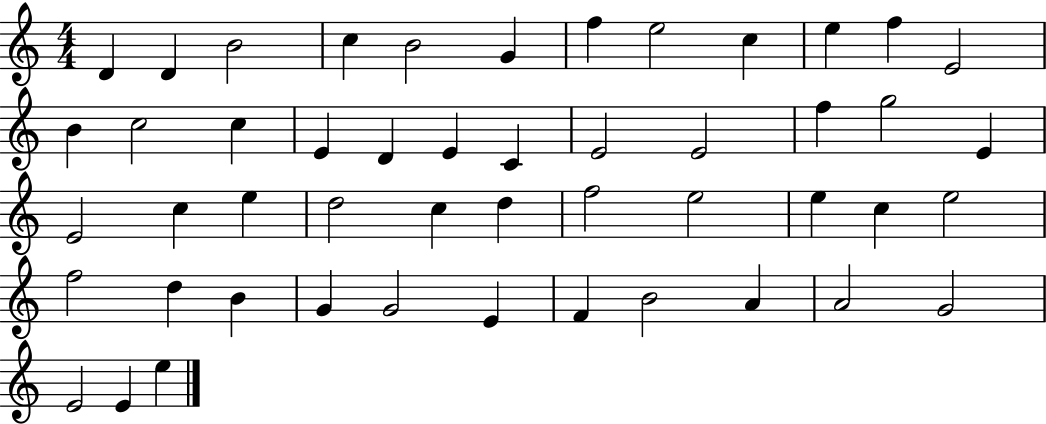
D4/q D4/q B4/h C5/q B4/h G4/q F5/q E5/h C5/q E5/q F5/q E4/h B4/q C5/h C5/q E4/q D4/q E4/q C4/q E4/h E4/h F5/q G5/h E4/q E4/h C5/q E5/q D5/h C5/q D5/q F5/h E5/h E5/q C5/q E5/h F5/h D5/q B4/q G4/q G4/h E4/q F4/q B4/h A4/q A4/h G4/h E4/h E4/q E5/q